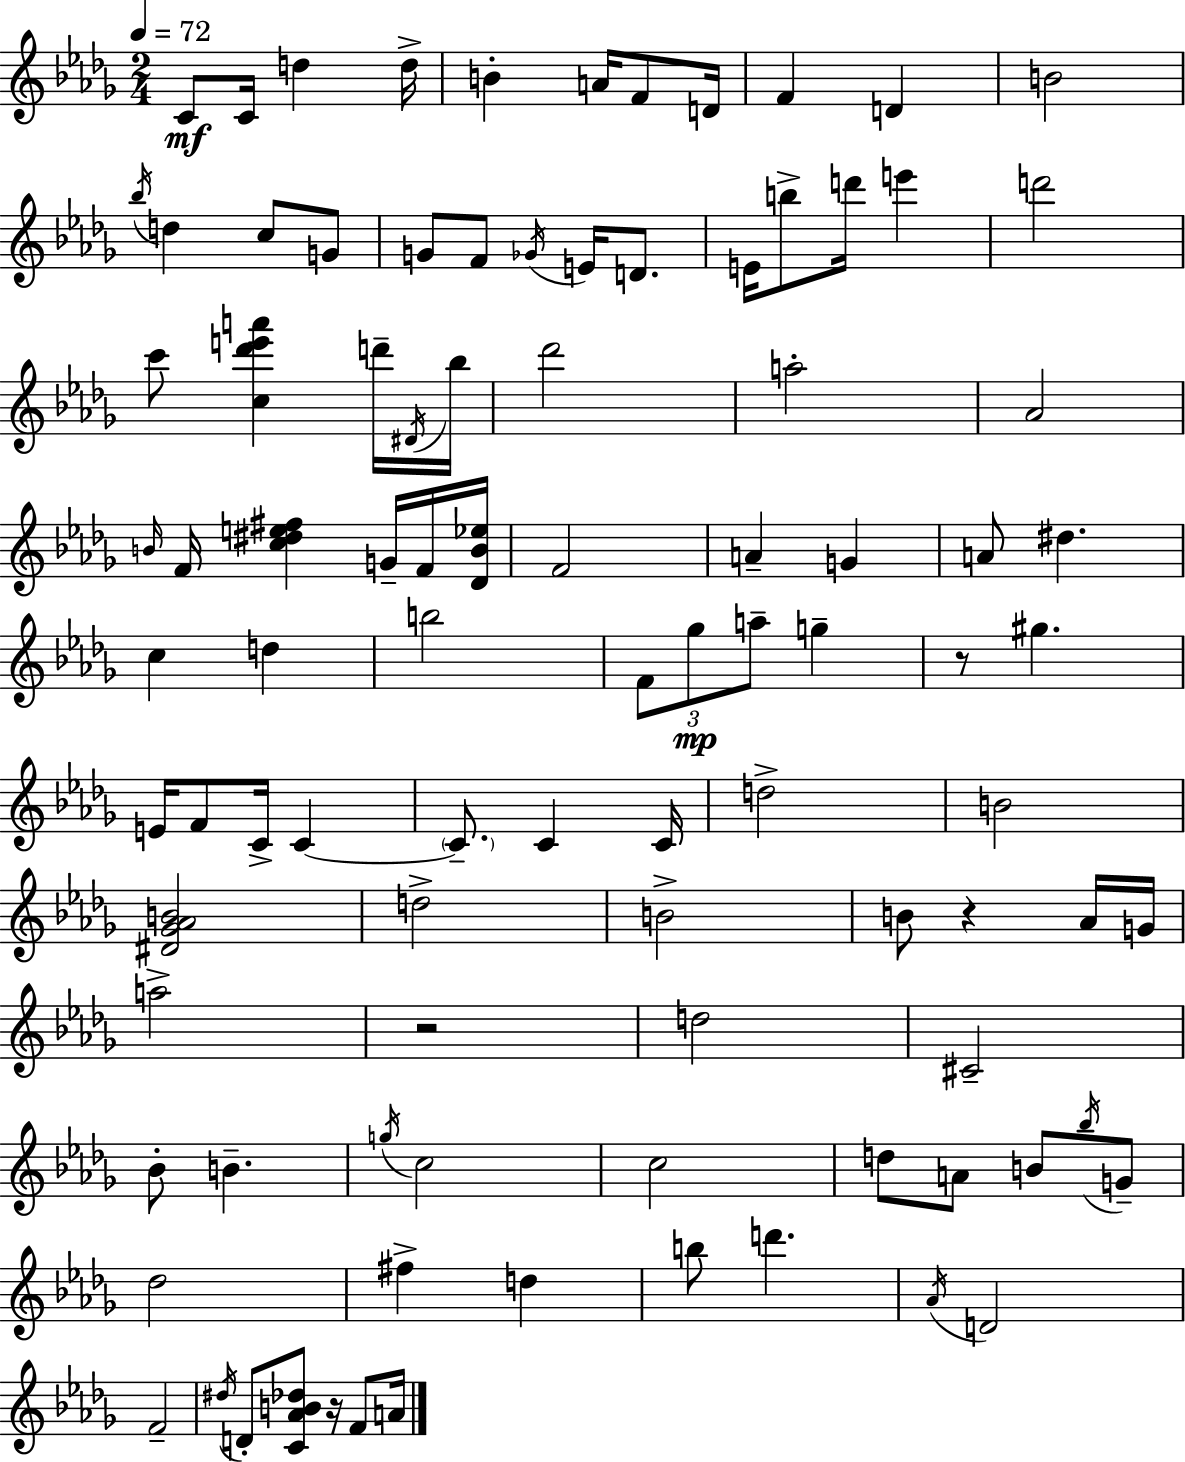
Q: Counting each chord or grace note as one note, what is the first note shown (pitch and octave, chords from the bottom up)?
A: C4